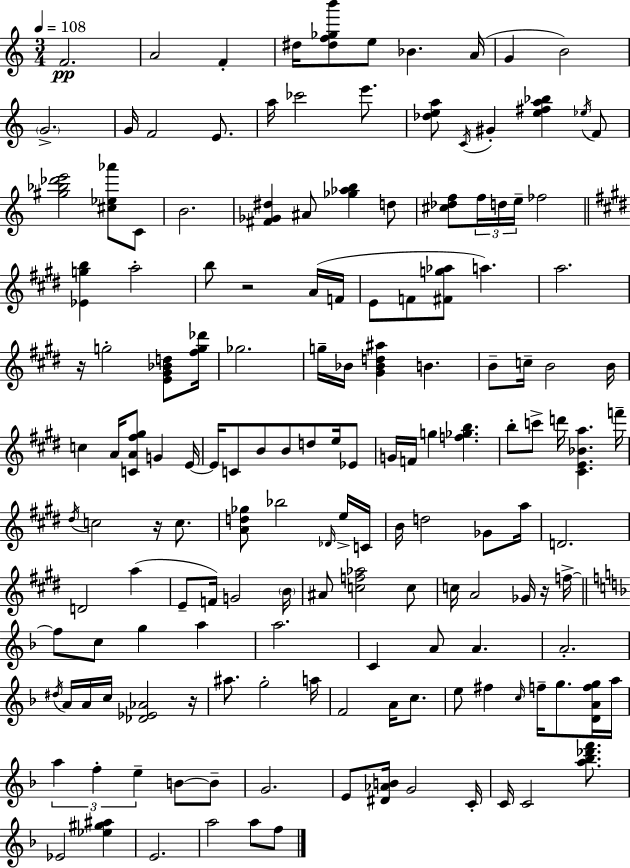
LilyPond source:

{
  \clef treble
  \numericTimeSignature
  \time 3/4
  \key a \minor
  \tempo 4 = 108
  f'2.\pp | a'2 f'4-. | dis''16 <dis'' f'' ges'' b'''>8 e''8 bes'4. a'16( | g'4 b'2) | \break \parenthesize g'2.-> | g'16 f'2 e'8. | a''16 ces'''2 e'''8. | <des'' e'' a''>8 \acciaccatura { c'16 } gis'4-. <e'' fis'' a'' bes''>4 \acciaccatura { ees''16 } f'8 | \break <gis'' bes'' des''' e'''>2 <cis'' ees'' aes'''>8 c'8 | b'2. | <fis' ges' dis''>4 ais'8 <ges'' aes'' b''>4 d''8 | <cis'' des'' f''>8 \tuplet 3/2 { f''16 d''16 e''16-- } fes''2 | \break \bar "||" \break \key e \major <ees' g'' b''>4 a''2-. | b''8 r2 a'16( f'16 | e'8 f'8 <fis' g'' aes''>8 a''4.) | a''2. | \break r16 g''2-. <e' gis' bes' d''>8 <fis'' g'' des'''>16 | ges''2. | g''16-- bes'16 <gis' bes' d'' ais''>4 b'4. | b'8-- c''16-- b'2 b'16 | \break c''4 a'16 <c' a' fis'' gis''>8 g'4 e'16~ | e'16 c'8 b'8 b'8 d''8 e''16 ees'8 | g'16 f'16 g''4 <f'' ges'' b''>4. | b''8-. c'''8-> d'''16 <cis' e' bes' a''>4. f'''16-- | \break \acciaccatura { dis''16 } c''2 r16 c''8. | <a' d'' ges''>8 bes''2 \grace { des'16 } e''16-> c'16 | b'16 d''2 ges'8 a''16 | d'2. | \break d'2 a''4( | e'8-- f'16) g'2 \parenthesize b'16 | ais'8 <c'' f'' aes''>2 c''8 | c''16 a'2 ges'16 r16 f''16->~ | \break \bar "||" \break \key d \minor f''8 c''8 g''4 a''4 | a''2. | c'4 a'8 a'4. | a'2.-. | \break \acciaccatura { dis''16 } a'16 a'16 c''16 <des' ees' aes'>2 r16 | ais''8. g''2-. a''16 | f'2 a'16 c''8. | e''8 fis''4 \grace { c''16 } f''16-- g''8. <d' a' f'' g''>16 a''16 | \break \tuplet 3/2 { a''4 f''4-. e''4-- } b'8~ b'8-- | g'2. | e'8 <dis' aes' b'>16 g'2 c'16-. | c'16 c'2 <a'' bes'' des''' f'''>8. | \break ees'2 <ees'' gis'' ais''>4 | e'2. | a''2 a''8 f''8 | \bar "|."
}